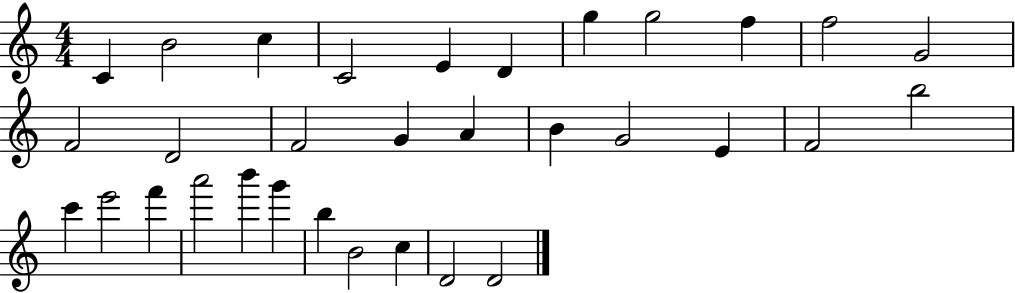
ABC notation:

X:1
T:
M:4/4
L:1/8
K:C
C2 B4 c2 | C4 E2 D2 | g2 g4 f2 | f4 G4 |
F4 D4 | F4 G2 A2 | B2 G4 E2 | F4 b4 |
c'2 e'4 f'2 | a'4 b'2 g'2 | b2 B4 c2 | D4 D4 |]